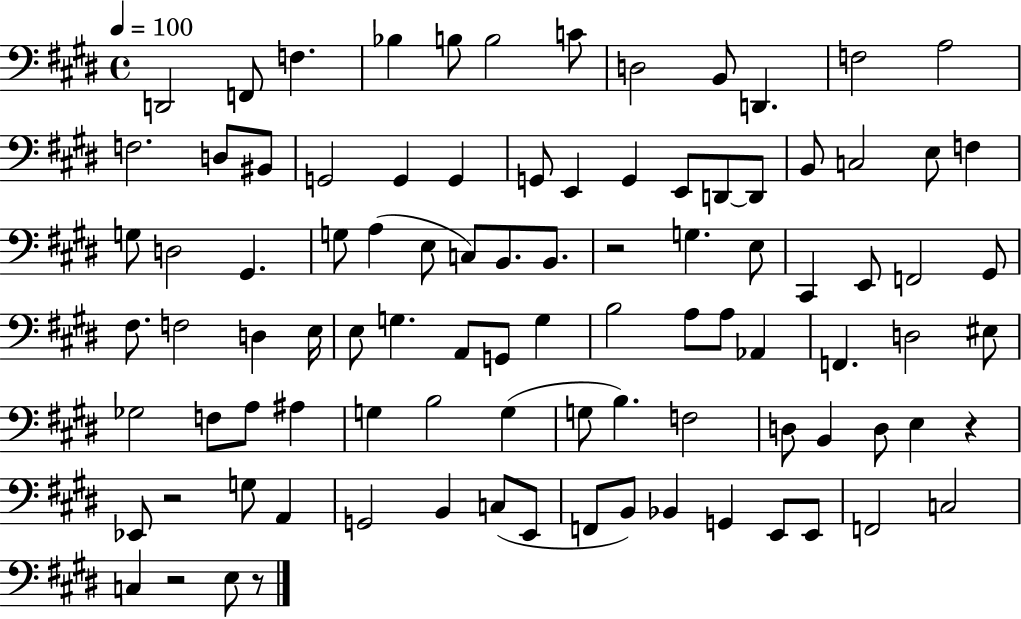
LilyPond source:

{
  \clef bass
  \time 4/4
  \defaultTimeSignature
  \key e \major
  \tempo 4 = 100
  d,2 f,8 f4. | bes4 b8 b2 c'8 | d2 b,8 d,4. | f2 a2 | \break f2. d8 bis,8 | g,2 g,4 g,4 | g,8 e,4 g,4 e,8 d,8~ d,8 | b,8 c2 e8 f4 | \break g8 d2 gis,4. | g8 a4( e8 c8) b,8. b,8. | r2 g4. e8 | cis,4 e,8 f,2 gis,8 | \break fis8. f2 d4 e16 | e8 g4. a,8 g,8 g4 | b2 a8 a8 aes,4 | f,4. d2 eis8 | \break ges2 f8 a8 ais4 | g4 b2 g4( | g8 b4.) f2 | d8 b,4 d8 e4 r4 | \break ees,8 r2 g8 a,4 | g,2 b,4 c8( e,8 | f,8 b,8) bes,4 g,4 e,8 e,8 | f,2 c2 | \break c4 r2 e8 r8 | \bar "|."
}